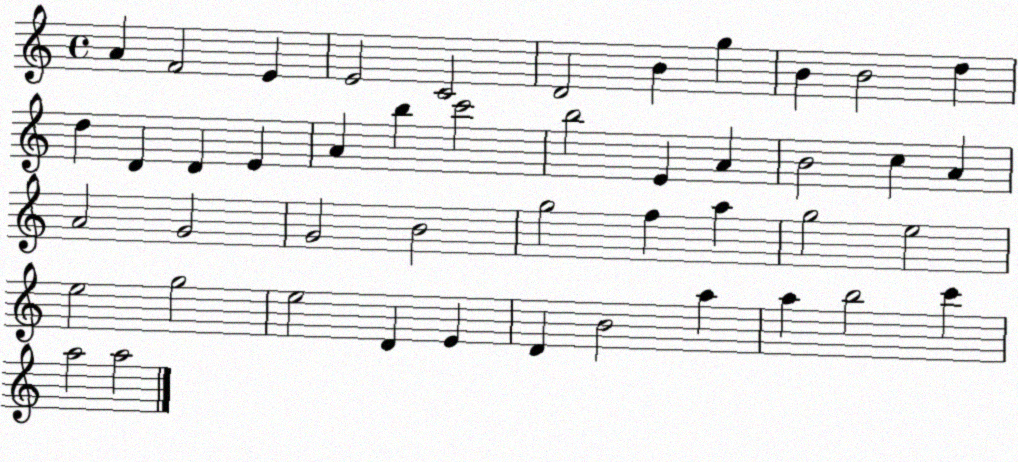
X:1
T:
M:C
L:1/8
K:C
A2 F4 E2 | E4 C4 | D4 B2 g2 | B2 B4 d2 |
d2 D2 D2 E2 | A2 b2 c'4 | b4 E2 A2 | B4 c2 A2 |
A4 G4 | G4 B4 | g4 f2 a2 | g4 e4 |
e4 g4 | e4 D2 E2 | D2 B4 a2 | a2 b4 c'2 |
a4 a4 |]